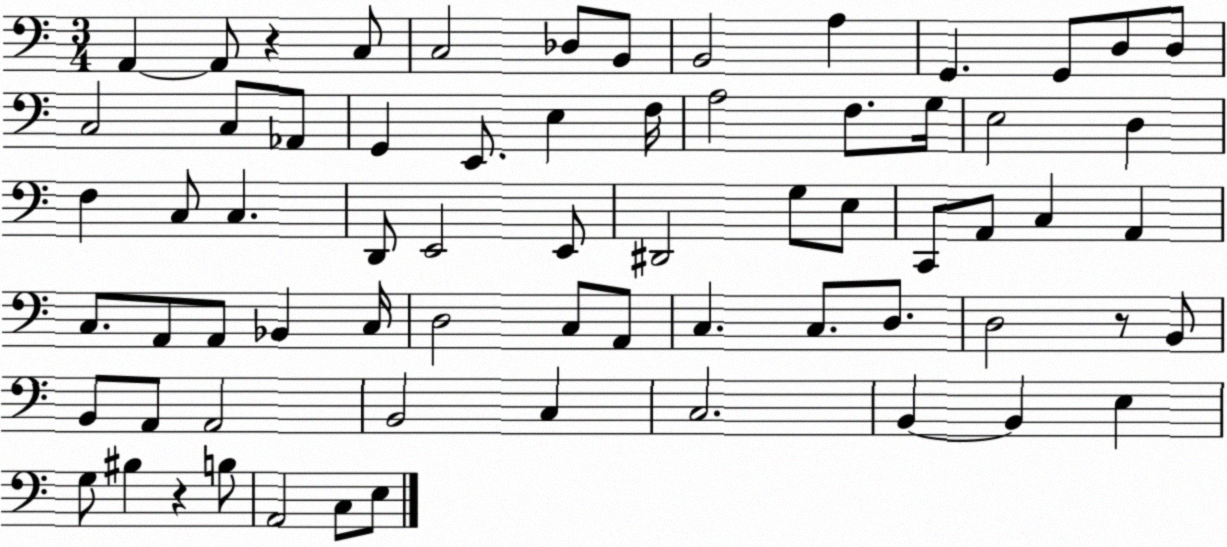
X:1
T:
M:3/4
L:1/8
K:C clef=bass
A,,2- A,, z2 C, | C,4 _D, B,, | B,,4 A,2 | G,,3 G,, D, D, |
C,4 C, _A,, | G,,2 E,,3/2 E,2 F,/2 | A,4 F,3/2 G,/2 | E,4 D,2 |
F,2 C, C,3 | D,, E,,4 E,, | ^D,,4 G, E, | C,, A,, C,2 A,,2 |
C,3/2 A,, A,, _B,,2 C,/2 | D,4 C, A,, | C,3 C,3/2 D,3/2 | D,4 z B,, |
B,, A,, A,,4 | B,,4 C,2 | C,6 | B,,2- B,,2 E,2 |
G, ^B,2 z2 =B, | A,,4 C, E, |]